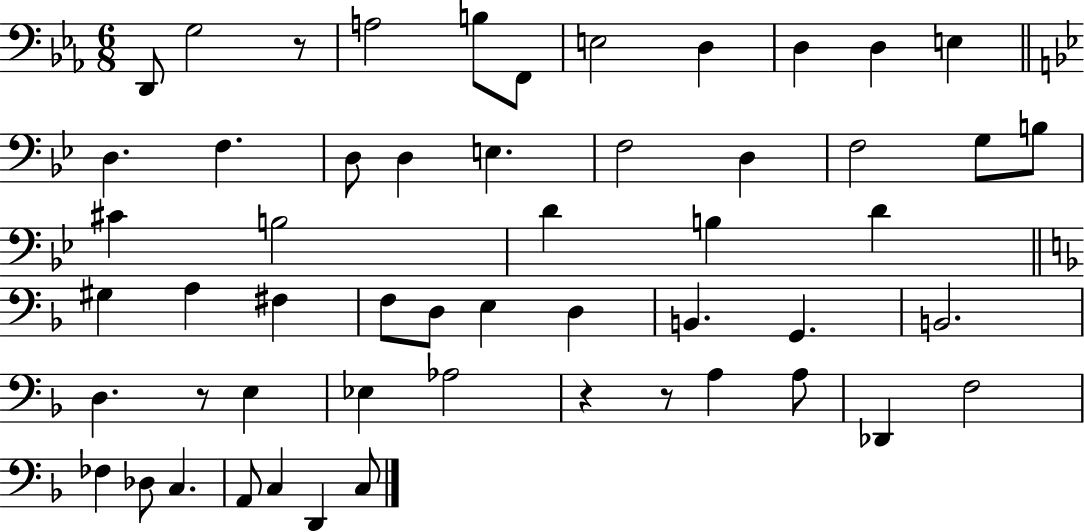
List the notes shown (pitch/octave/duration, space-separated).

D2/e G3/h R/e A3/h B3/e F2/e E3/h D3/q D3/q D3/q E3/q D3/q. F3/q. D3/e D3/q E3/q. F3/h D3/q F3/h G3/e B3/e C#4/q B3/h D4/q B3/q D4/q G#3/q A3/q F#3/q F3/e D3/e E3/q D3/q B2/q. G2/q. B2/h. D3/q. R/e E3/q Eb3/q Ab3/h R/q R/e A3/q A3/e Db2/q F3/h Fb3/q Db3/e C3/q. A2/e C3/q D2/q C3/e